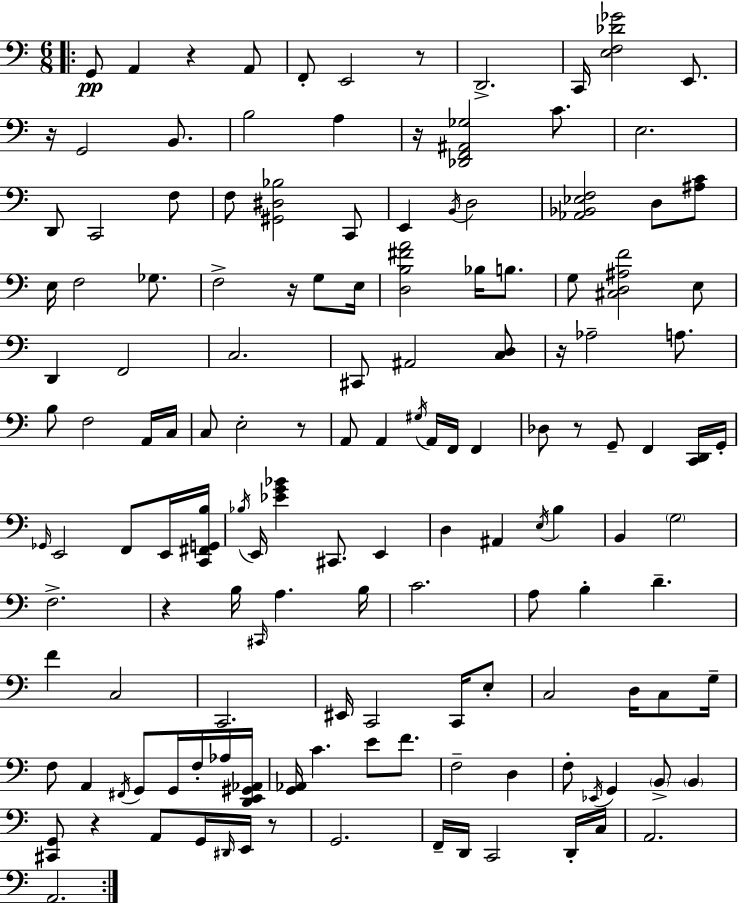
X:1
T:
M:6/8
L:1/8
K:Am clef=bass
|: !pp!G,, A,,2 z2 A,, | .F,, E,,4 z | !accent!D,,6 | C,,/2 [E,F,_D_G]4 E,,3/2 |
z/2 G,,4 B,,3/2 | B,4 A,2 | z/2 [_D,,F,,^A,,_G,]4 C3/2 | E,6 |
D,, C,,4 F, | F, [^G,,^D,_B,]4 C,, | E,,2 {/B,,/2} D,4 | [_A,,_B,,_E,F,]4 D, [^A,C] |
E,/2 F,4 _G,3/2 | !accent!F,4 z/2 G, E,/2 | [D,B,^FA]4 _B,/2 =B,3/2 | G, [^C,D,^A,F]4 E, |
D,,2 F,,4 | C,6 | ^C,, ^A,,4 [=C,D,] | z/2 !tenuto!_A,4 =A,3/2 |
B, F,4 A,,/2 C,/2 | C, .E,4 z | A,, A,,2 {/^G,/2} A,,/2 F,,/2 F,,2 | _D, z !tenuto!G,, F,,2 [C,,=D,,]/2 .G,,/2 |
{_G,,/2} E,,4 F,, E,,/2 [C,,^F,,=G,,B,]/2 | {/_B,/2} E,,/2 [_EG_B]2 ^C,,3/2 =E,,2 | D,2 ^A,,2 {/E,/2} B,2 | B,,2 G,4 |
!accent!F,6 | z2 B,/2 {^C,,/2} A,3 B,/2 | C6 | A, .B,2 !tenuto!D3 |
F2 C,4 | C,,6 | ^E,,/2 C,,4 C,,/2 .=E, | C,4 D,/2 C, !tenuto!G,/2 |
F, A,,2 {/^F,,/2} G,, G,,/2 .=F,/2 _A,/2 [D,,E,,^G,,_A,,]/2 | [G,,_A,,]/2 C3 E F3/2 | !tenuto!F,4 D,2 | .F, {/_E,,/2} G,,2 !accent!B,, B,,2 |
[^C,,G,,] z2 A,, G,,/2 {^D,,/2} E,,/2 z | G,,6 | !tenuto!F,,/2 D,,/2 C,,4 .D,,/2 C,/2 | A,,6 |
A,,6 :|